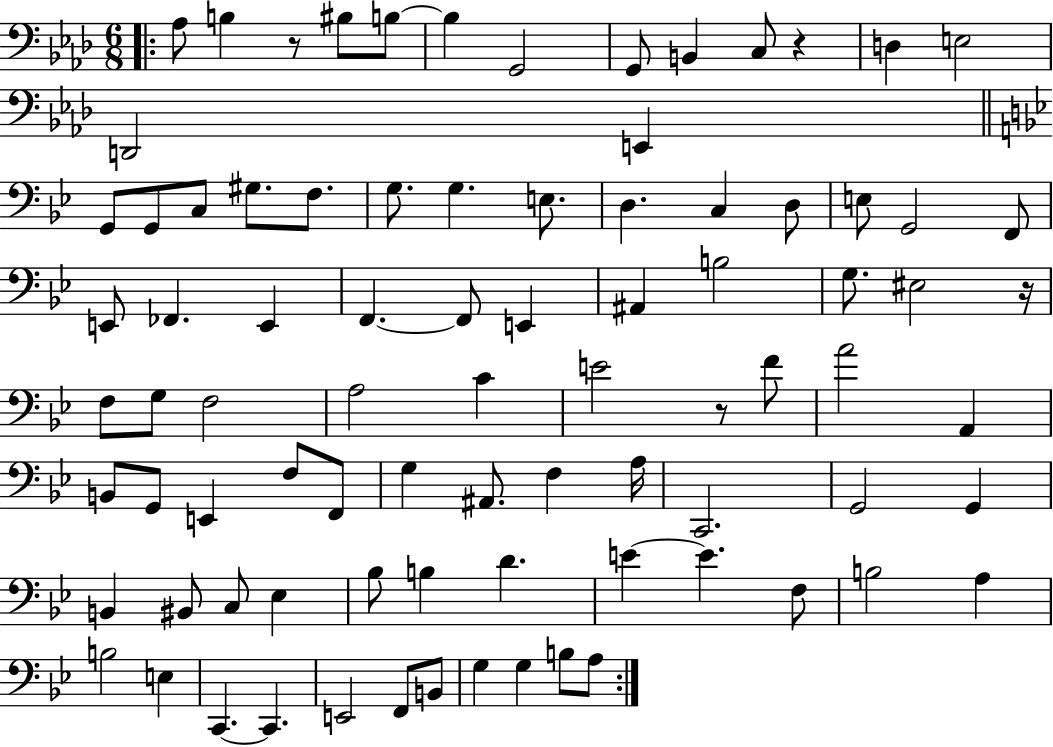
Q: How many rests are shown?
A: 4